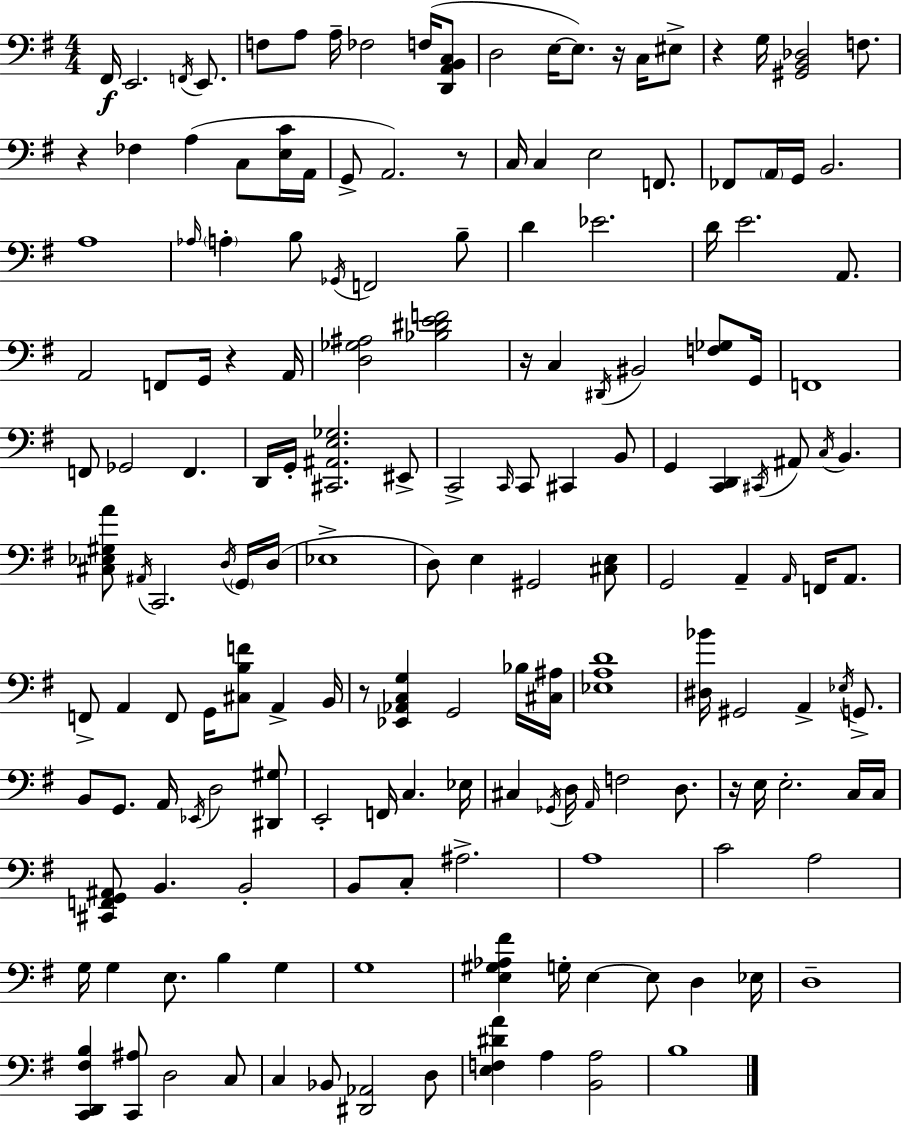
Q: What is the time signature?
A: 4/4